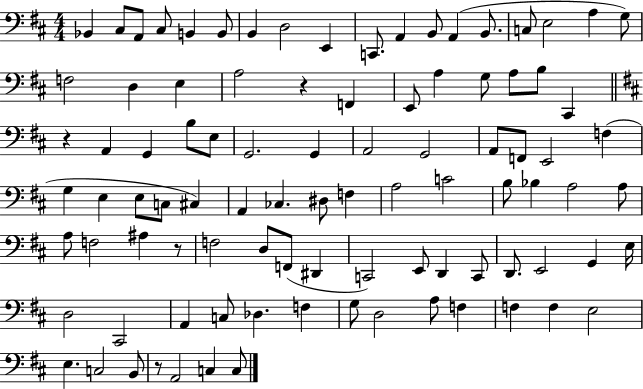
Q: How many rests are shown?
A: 4